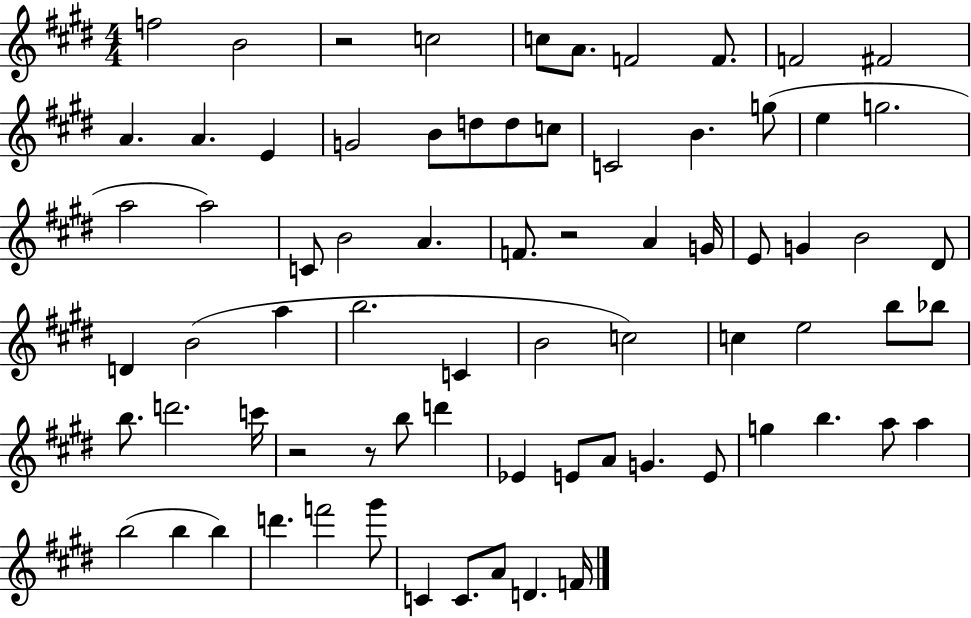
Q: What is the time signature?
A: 4/4